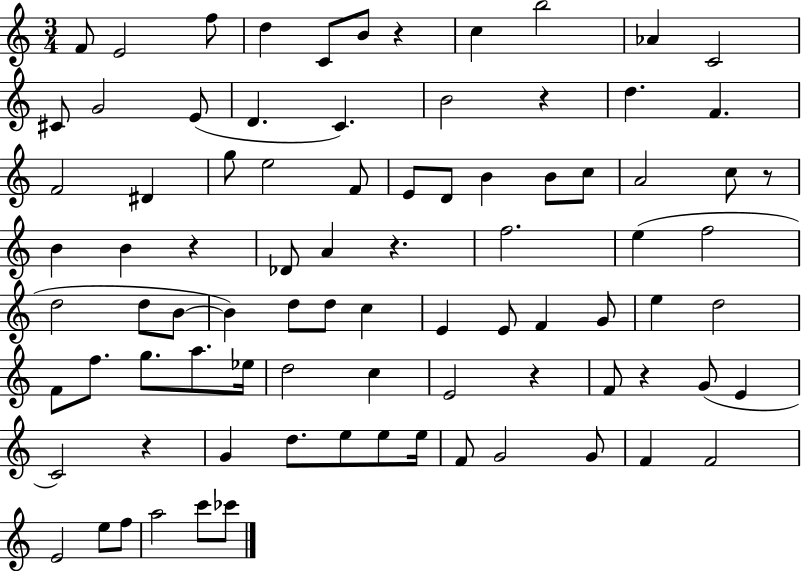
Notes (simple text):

F4/e E4/h F5/e D5/q C4/e B4/e R/q C5/q B5/h Ab4/q C4/h C#4/e G4/h E4/e D4/q. C4/q. B4/h R/q D5/q. F4/q. F4/h D#4/q G5/e E5/h F4/e E4/e D4/e B4/q B4/e C5/e A4/h C5/e R/e B4/q B4/q R/q Db4/e A4/q R/q. F5/h. E5/q F5/h D5/h D5/e B4/e B4/q D5/e D5/e C5/q E4/q E4/e F4/q G4/e E5/q D5/h F4/e F5/e. G5/e. A5/e. Eb5/s D5/h C5/q E4/h R/q F4/e R/q G4/e E4/q C4/h R/q G4/q D5/e. E5/e E5/e E5/s F4/e G4/h G4/e F4/q F4/h E4/h E5/e F5/e A5/h C6/e Cb6/e